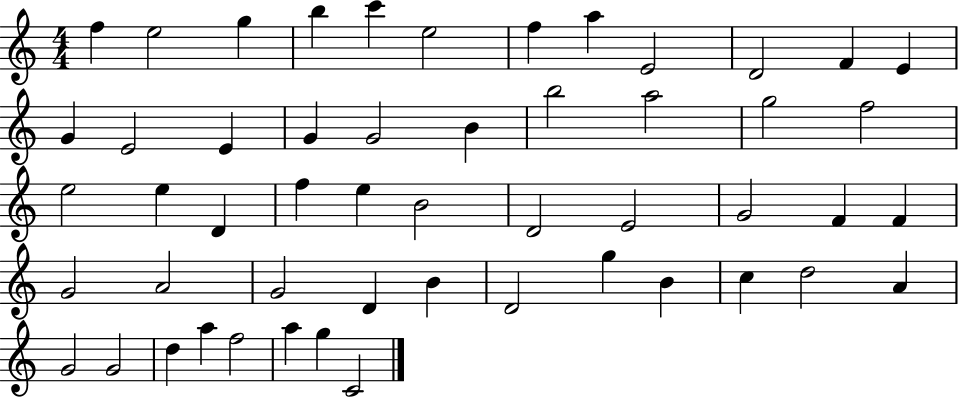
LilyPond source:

{
  \clef treble
  \numericTimeSignature
  \time 4/4
  \key c \major
  f''4 e''2 g''4 | b''4 c'''4 e''2 | f''4 a''4 e'2 | d'2 f'4 e'4 | \break g'4 e'2 e'4 | g'4 g'2 b'4 | b''2 a''2 | g''2 f''2 | \break e''2 e''4 d'4 | f''4 e''4 b'2 | d'2 e'2 | g'2 f'4 f'4 | \break g'2 a'2 | g'2 d'4 b'4 | d'2 g''4 b'4 | c''4 d''2 a'4 | \break g'2 g'2 | d''4 a''4 f''2 | a''4 g''4 c'2 | \bar "|."
}